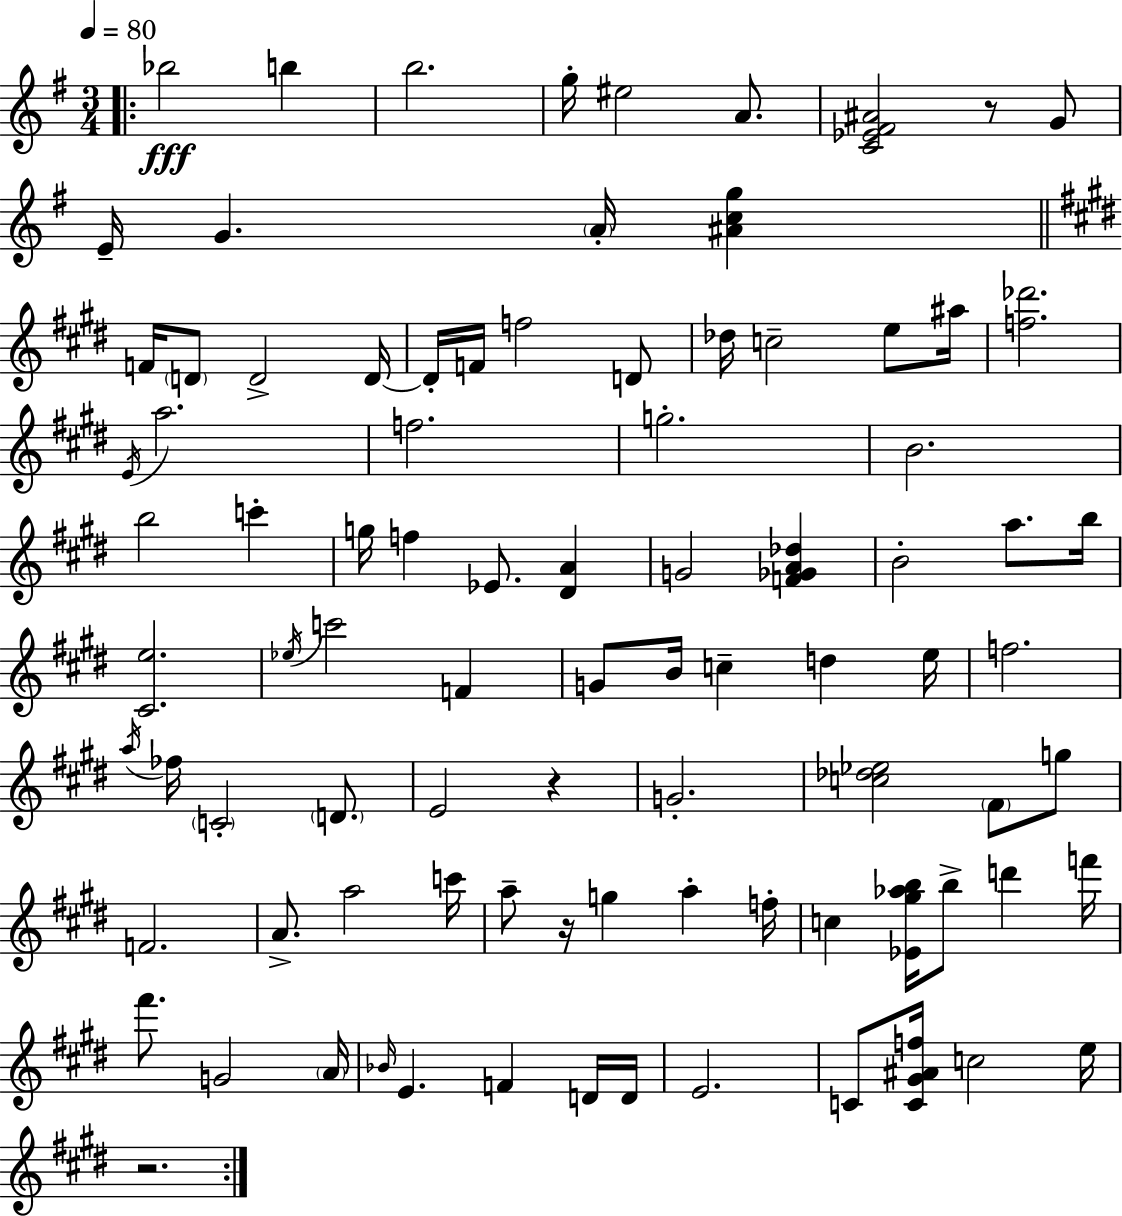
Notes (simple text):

Bb5/h B5/q B5/h. G5/s E#5/h A4/e. [C4,Eb4,F#4,A#4]/h R/e G4/e E4/s G4/q. A4/s [A#4,C5,G5]/q F4/s D4/e D4/h D4/s D4/s F4/s F5/h D4/e Db5/s C5/h E5/e A#5/s [F5,Db6]/h. {E4/s} A5/h. F5/h. G5/h. B4/h. B5/h C6/q G5/s F5/q Eb4/e. [D#4,A4]/q G4/h [F4,Gb4,A4,Db5]/q B4/h A5/e. B5/s [C#4,E5]/h. {Eb5/s} C6/h F4/q G4/e B4/s C5/q D5/q E5/s F5/h. {A5/s} Fb5/s C4/h D4/e. E4/h R/q G4/h. [C5,Db5,Eb5]/h F#4/e G5/e F4/h. A4/e. A5/h C6/s A5/e R/s G5/q A5/q F5/s C5/q [Eb4,G#5,Ab5,B5]/s B5/e D6/q F6/s F#6/e. G4/h A4/s {Bb4/s} E4/q. F4/q D4/s D4/s E4/h. C4/e [C4,G#4,A#4,F5]/s C5/h E5/s R/h.